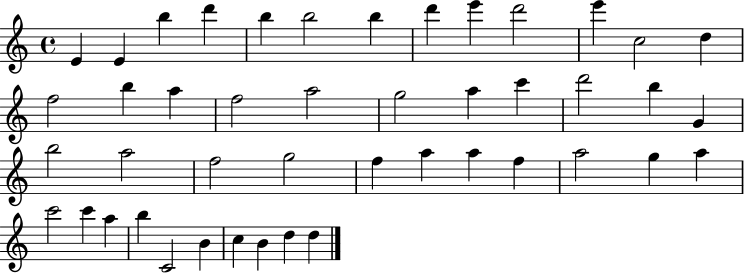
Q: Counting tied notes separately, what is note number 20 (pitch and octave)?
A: A5